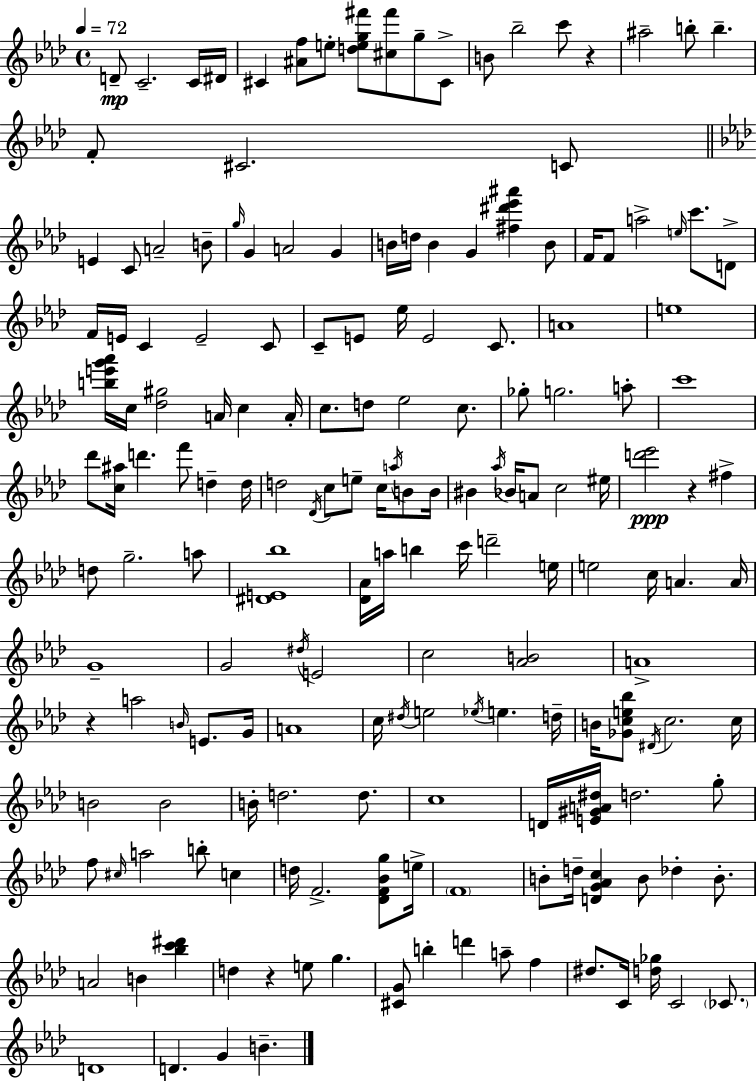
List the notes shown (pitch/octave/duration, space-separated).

D4/e C4/h. C4/s D#4/s C#4/q [A#4,F5]/e E5/e [D5,E5,G5,F#6]/e [C#5,F#6]/e G5/e C#4/e B4/e Bb5/h C6/e R/q A#5/h B5/e B5/q. F4/e C#4/h. C4/e E4/q C4/e A4/h B4/e {G5/s} G4/q A4/h G4/q B4/s D5/s B4/q G4/q [F#5,D#6,Eb6,A#6]/q B4/e F4/s F4/e A5/h {E5/s} C6/e. D4/e F4/s E4/s C4/q E4/h C4/e C4/e E4/e Eb5/s E4/h C4/e. A4/w E5/w [B5,E6,G6,Ab6]/s C5/s [Db5,G#5]/h A4/s C5/q A4/s C5/e. D5/e Eb5/h C5/e. Gb5/e G5/h. A5/e C6/w Db6/e [C5,A#5]/s D6/q. F6/e D5/q D5/s D5/h {Db4/s} C5/e E5/e C5/s {A5/s} B4/e B4/s B#4/q {Ab5/s} Bb4/s A4/e C5/h E#5/s [D6,Eb6]/h R/q F#5/q D5/e G5/h. A5/e [D#4,E4,Bb5]/w [Db4,Ab4]/s A5/s B5/q C6/s D6/h E5/s E5/h C5/s A4/q. A4/s G4/w G4/h {D#5/s} E4/h C5/h [Ab4,B4]/h A4/w R/q A5/h {B4/s} E4/e. G4/s A4/w C5/s {D#5/s} E5/h {Eb5/s} E5/q. D5/s B4/s [Gb4,C5,E5,Bb5]/e {D#4/s} C5/h. C5/s B4/h B4/h B4/s D5/h. D5/e. C5/w D4/s [E4,G#4,A4,D#5]/s D5/h. G5/e F5/e {C#5/s} A5/h B5/e C5/q D5/s F4/h. [Db4,F4,Bb4,G5]/e E5/s F4/w B4/e D5/s [D4,G4,Ab4,C5]/q B4/e Db5/q B4/e. A4/h B4/q [Bb5,C6,D#6]/q D5/q R/q E5/e G5/q. [C#4,G4]/e B5/q D6/q A5/e F5/q D#5/e. C4/s [D5,Gb5]/s C4/h Cb4/e. D4/w D4/q. G4/q B4/q.